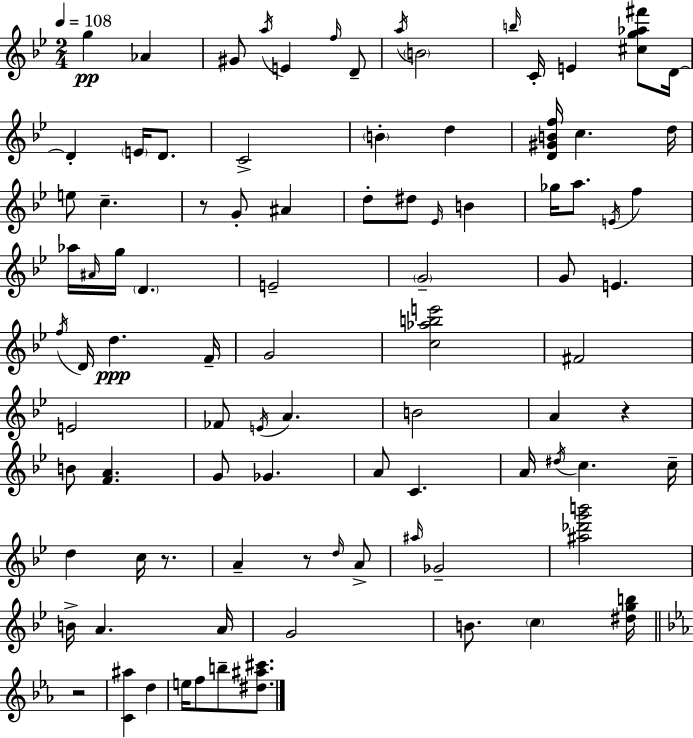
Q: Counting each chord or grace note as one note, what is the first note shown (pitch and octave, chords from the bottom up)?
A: G5